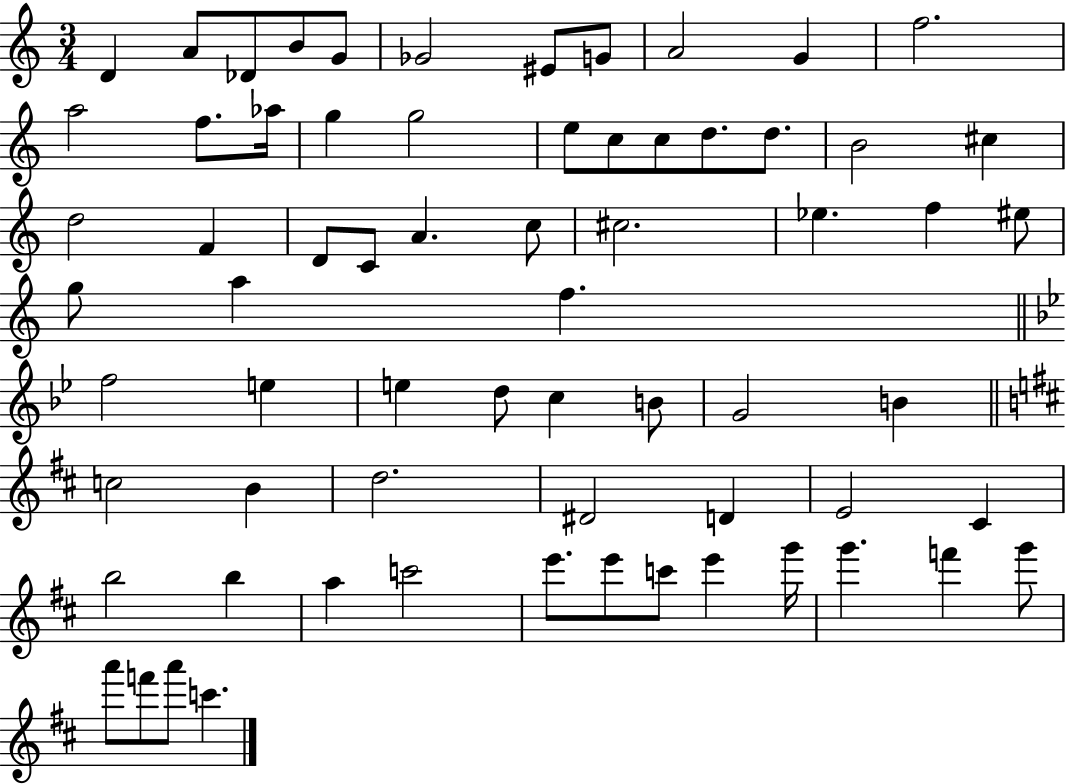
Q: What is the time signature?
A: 3/4